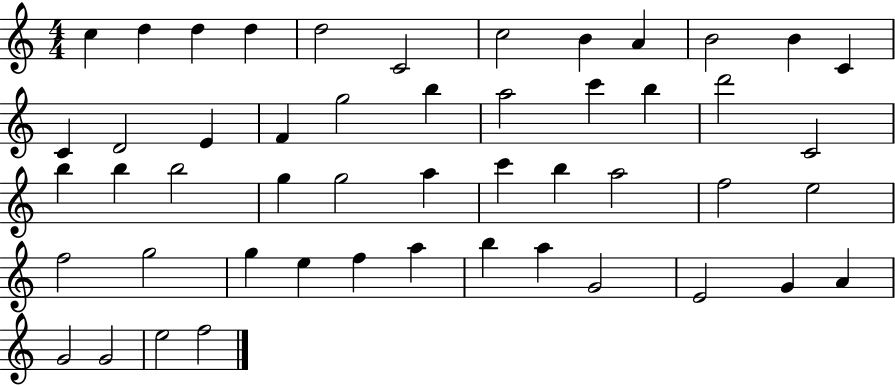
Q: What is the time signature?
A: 4/4